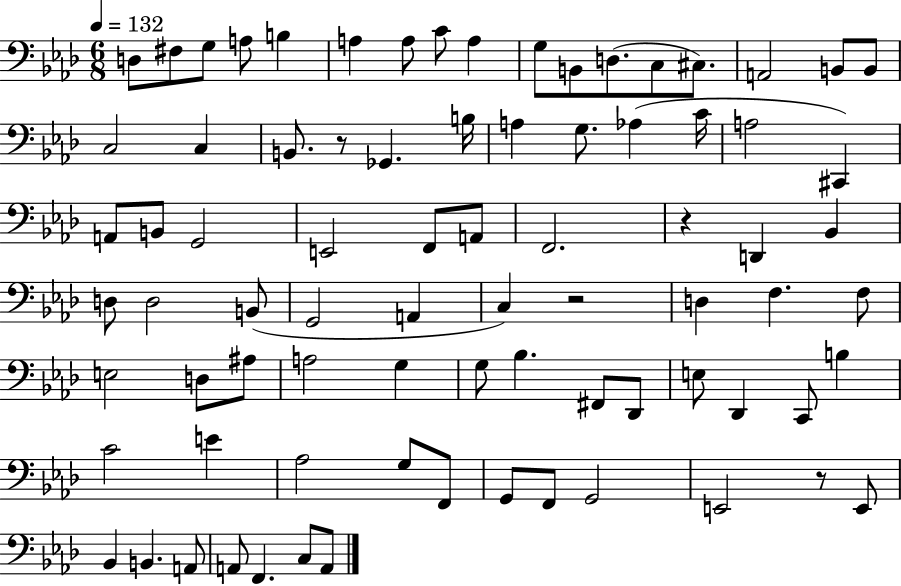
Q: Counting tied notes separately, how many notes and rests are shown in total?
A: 80